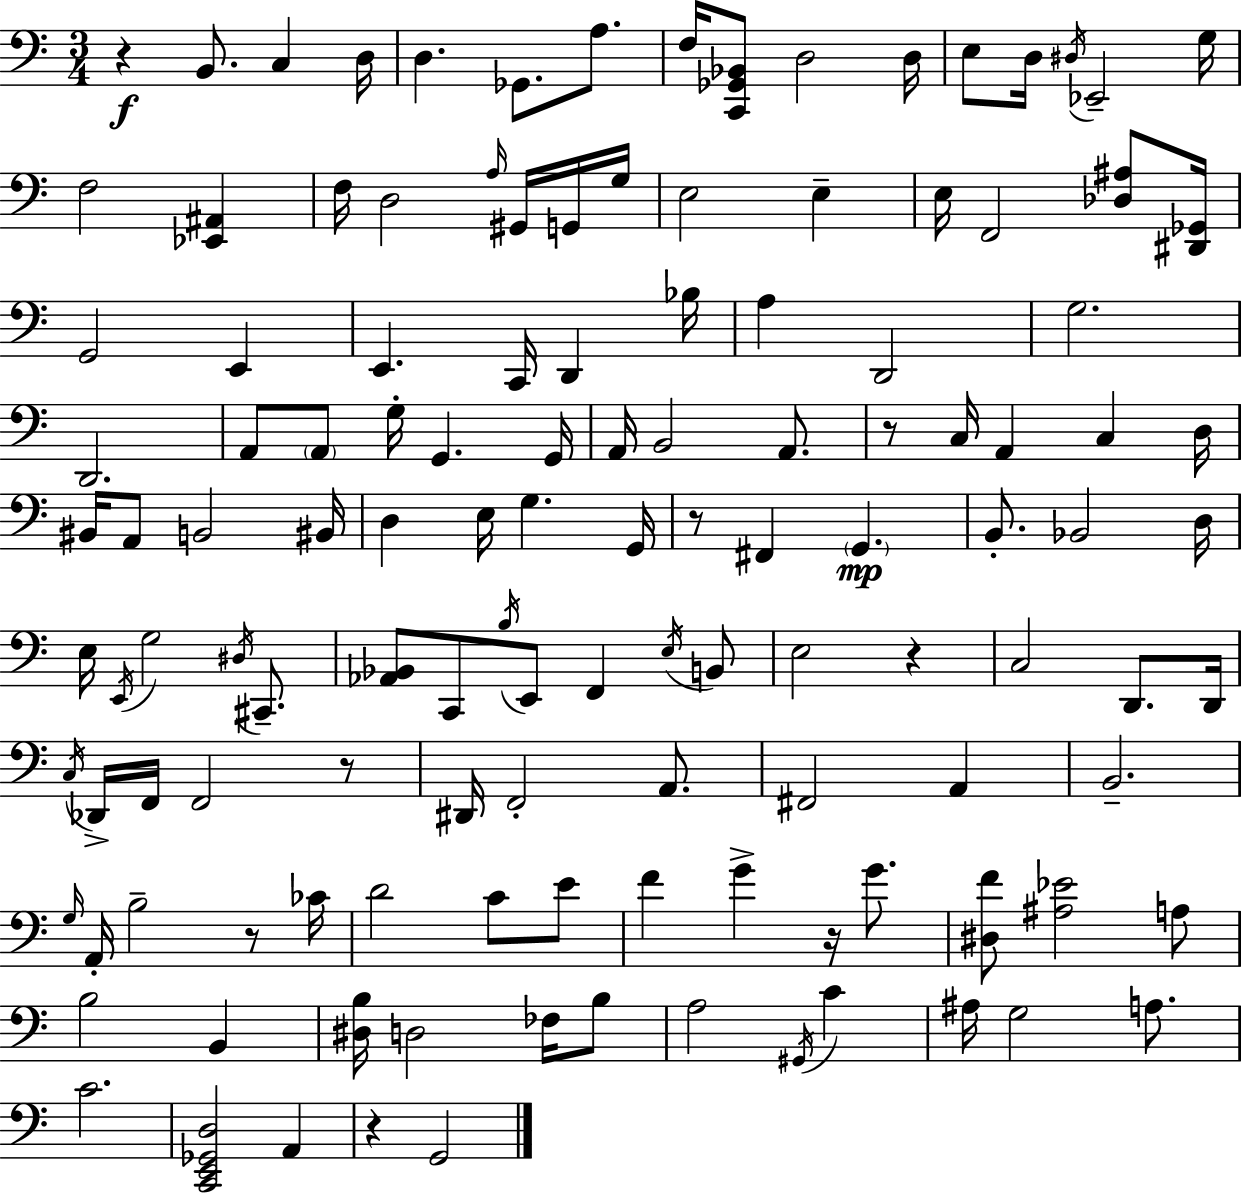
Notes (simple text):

R/q B2/e. C3/q D3/s D3/q. Gb2/e. A3/e. F3/s [C2,Gb2,Bb2]/e D3/h D3/s E3/e D3/s {D#3/s} Eb2/h G3/s F3/h [Eb2,A#2]/q F3/s D3/h {A3/s} G#2/s G2/s G3/s E3/h E3/q E3/s F2/h [Db3,A#3]/e [D#2,Gb2]/s G2/h E2/q E2/q. C2/s D2/q Bb3/s A3/q D2/h G3/h. D2/h. A2/e A2/e G3/s G2/q. G2/s A2/s B2/h A2/e. R/e C3/s A2/q C3/q D3/s B#2/s A2/e B2/h B#2/s D3/q E3/s G3/q. G2/s R/e F#2/q G2/q. B2/e. Bb2/h D3/s E3/s {E2/s} G3/h {D#3/s} C#2/e. [Ab2,Bb2]/e C2/e {B3/s} E2/e F2/q {E3/s} B2/e E3/h R/q C3/h D2/e. D2/s {C3/s} Db2/s F2/s F2/h R/e D#2/s F2/h A2/e. F#2/h A2/q B2/h. {G3/s} A2/s B3/h R/e Cb4/s D4/h C4/e E4/e F4/q G4/q R/s G4/e. [D#3,F4]/e [A#3,Eb4]/h A3/e B3/h B2/q [D#3,B3]/s D3/h Fb3/s B3/e A3/h {G#2/s} C4/q A#3/s G3/h A3/e. C4/h. [C2,E2,Gb2,D3]/h A2/q R/q G2/h